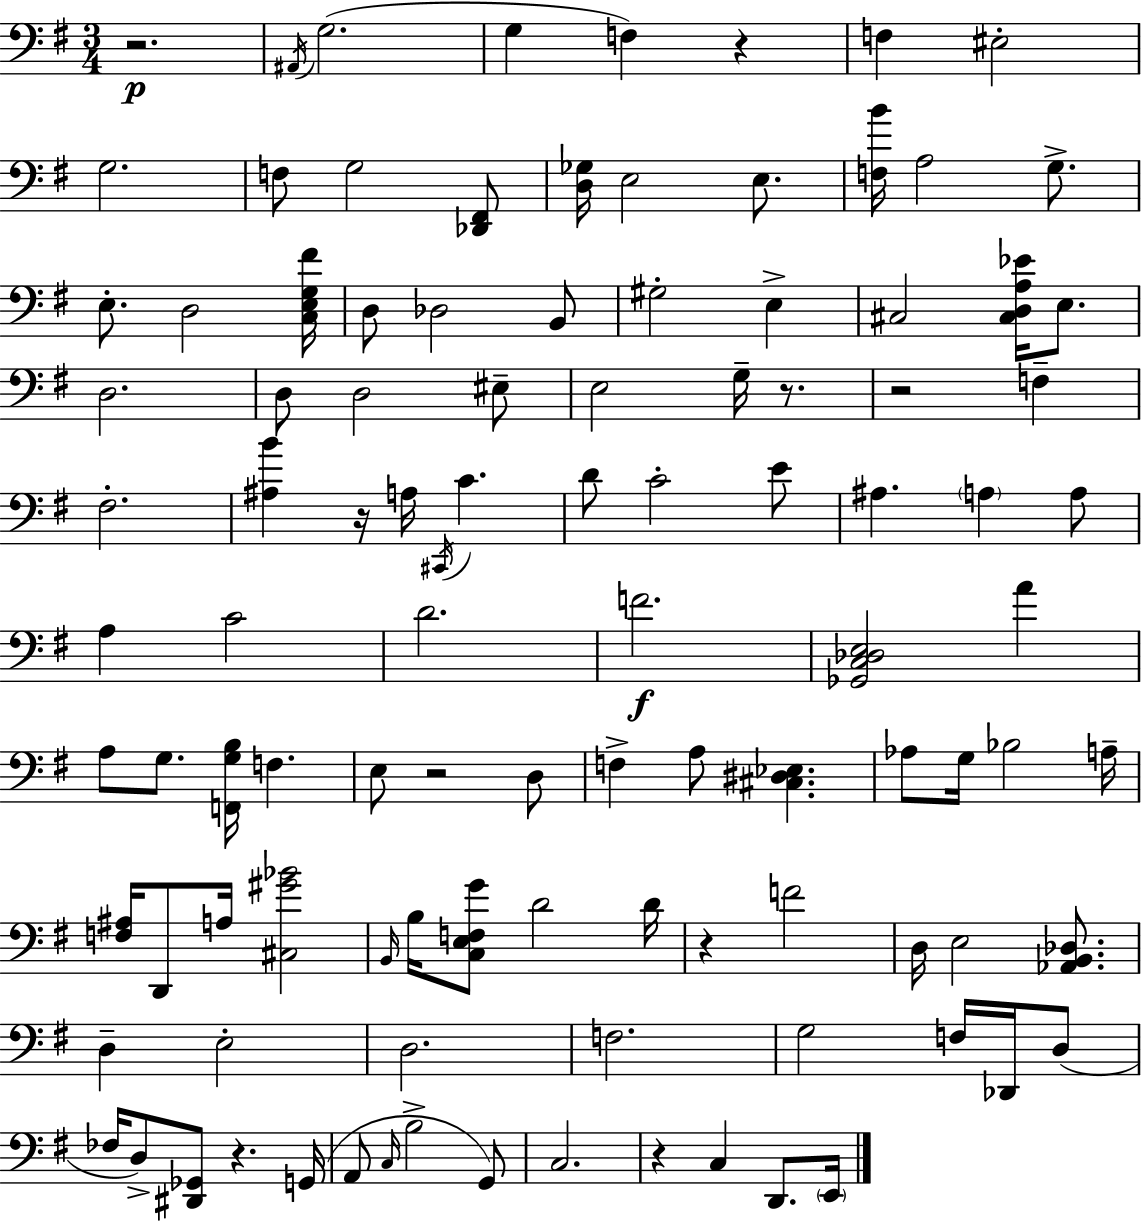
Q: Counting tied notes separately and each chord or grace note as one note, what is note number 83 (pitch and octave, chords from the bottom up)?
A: F3